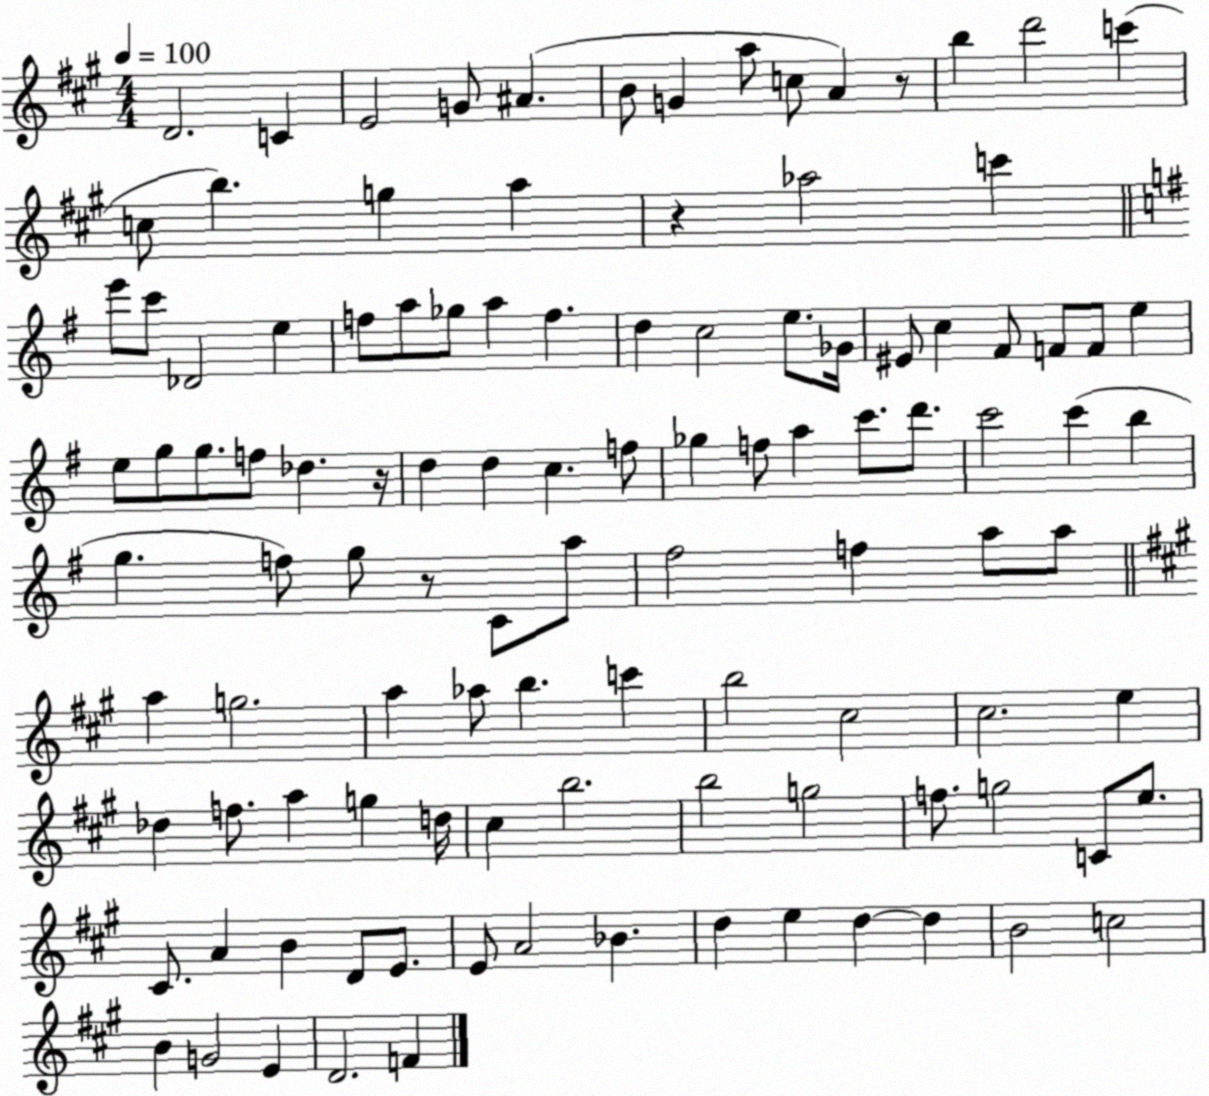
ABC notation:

X:1
T:
M:4/4
L:1/8
Q:1/4=100
K:A
D6 =C2 | E4 =G (^A3 | B =G2 a =c A2) z | b2 d'4 (=c'2 |
=c b3) =g2 a2 | z2 _a4 =c'2 ||
K:Em
e' c' _D4 e2 | =f a _g a2 =f3 | d2 c4 e3/2 _G/2 | ^E c2 F =F =F =e2 |
e g g3/2 =f _d3 z/2 | d2 d2 c3 =f | _g2 =f a2 c'3/2 d'3/2 | c'4 (c'2 b2 |
g3 =f) g z C a | f4 =f2 a a ||
K:A
a2 =g6 | a2 _a b3 =c'2 | b4 c4 | c6 e2 |
_d2 =f3/2 a2 =g2 =d/2 | c2 b6 | b4 =g4 | =f3/2 =g4 =C e3/2 |
C3/2 A2 B2 D E3/2 | E A4 _B3 | d2 e2 d2- d2 | B4 =c4 |
B2 =G4 E2 | D6 =F2 |]